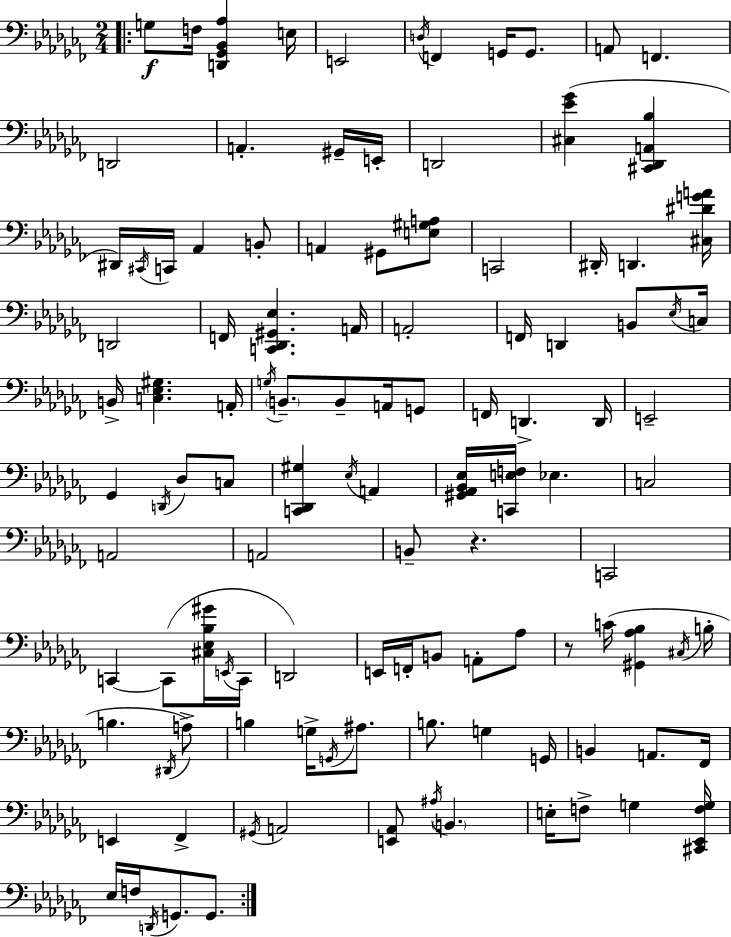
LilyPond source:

{
  \clef bass
  \numericTimeSignature
  \time 2/4
  \key aes \minor
  \repeat volta 2 { \bar ".|:" g8\f f16 <d, ges, bes, aes>4 e16 | e,2 | \acciaccatura { d16 } f,4 g,16 g,8. | a,8 f,4. | \break d,2 | a,4.-. gis,16-- e,16-. | d,2 | <cis ees' ges'>4( <cis, des, a, bes>4 | \break dis,16) \acciaccatura { cis,16 } c,16 aes,4 b,8-. | a,4 gis,8 <e gis a>8 | c,2 | dis,16-. d,4. <cis dis' g' a'>16 | \break d,2 | f,16 <c, des, gis, ees>4. a,16 | a,2-. | f,16 d,4 b,8 \acciaccatura { ees16 } c16 | \break b,16-> <c ees gis>4. a,16-. | \acciaccatura { g16 } \parenthesize b,8.-- b,8-- a,16 g,8 | f,16 d,4.-> d,16 | e,2-- | \break ges,4 \acciaccatura { d,16 } des8 c8 | <c, des, gis>4 \acciaccatura { ees16 } a,4 | <gis, aes, bes, ees>16 <c, e f>16 ees4. | c2 | \break a,2 | a,2 | b,8-- r4. | c,2 | \break c,4~ c,8( <cis ees bes gis'>16 \acciaccatura { e,16 } c,16 | d,2) | e,16 f,16-. b,8 a,8-. aes8 | r8 c'16( <gis, aes bes>4 \acciaccatura { cis16 } b16-. | \break b4. \acciaccatura { dis,16 }) a8-> | b4 g16-> \acciaccatura { g,16 } ais8. | b8. g4 g,16 | b,4 a,8. fes,16 | \break e,4 fes,4-> | \acciaccatura { gis,16 } a,2 | <e, aes,>8 \acciaccatura { ais16 } \parenthesize b,4. | e16-. f8-> g4 <cis, ees, f g>16 | \break ees16 f16 \acciaccatura { d,16 } g,8. g,8. | }
}